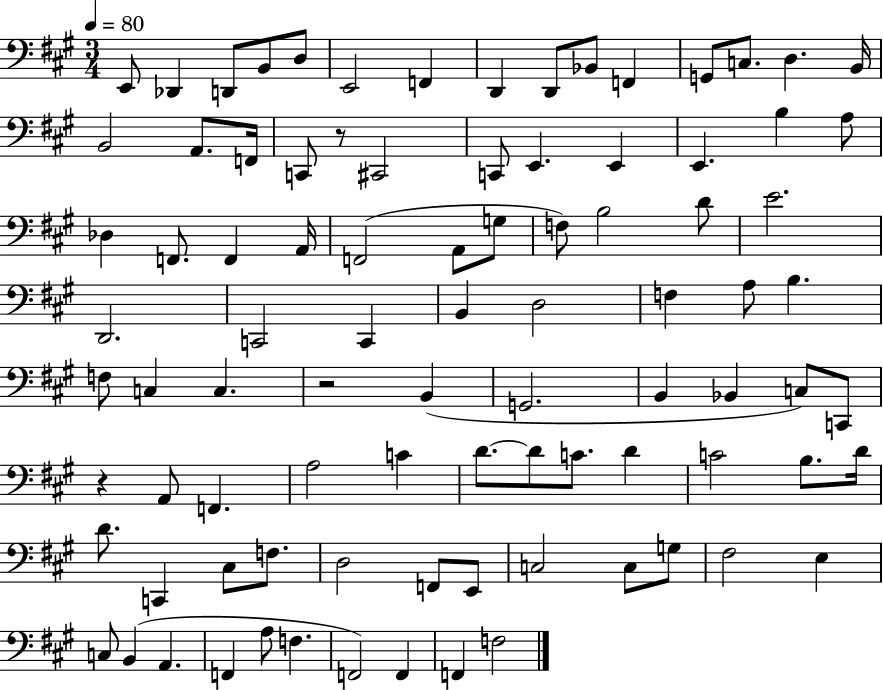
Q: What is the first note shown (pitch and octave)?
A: E2